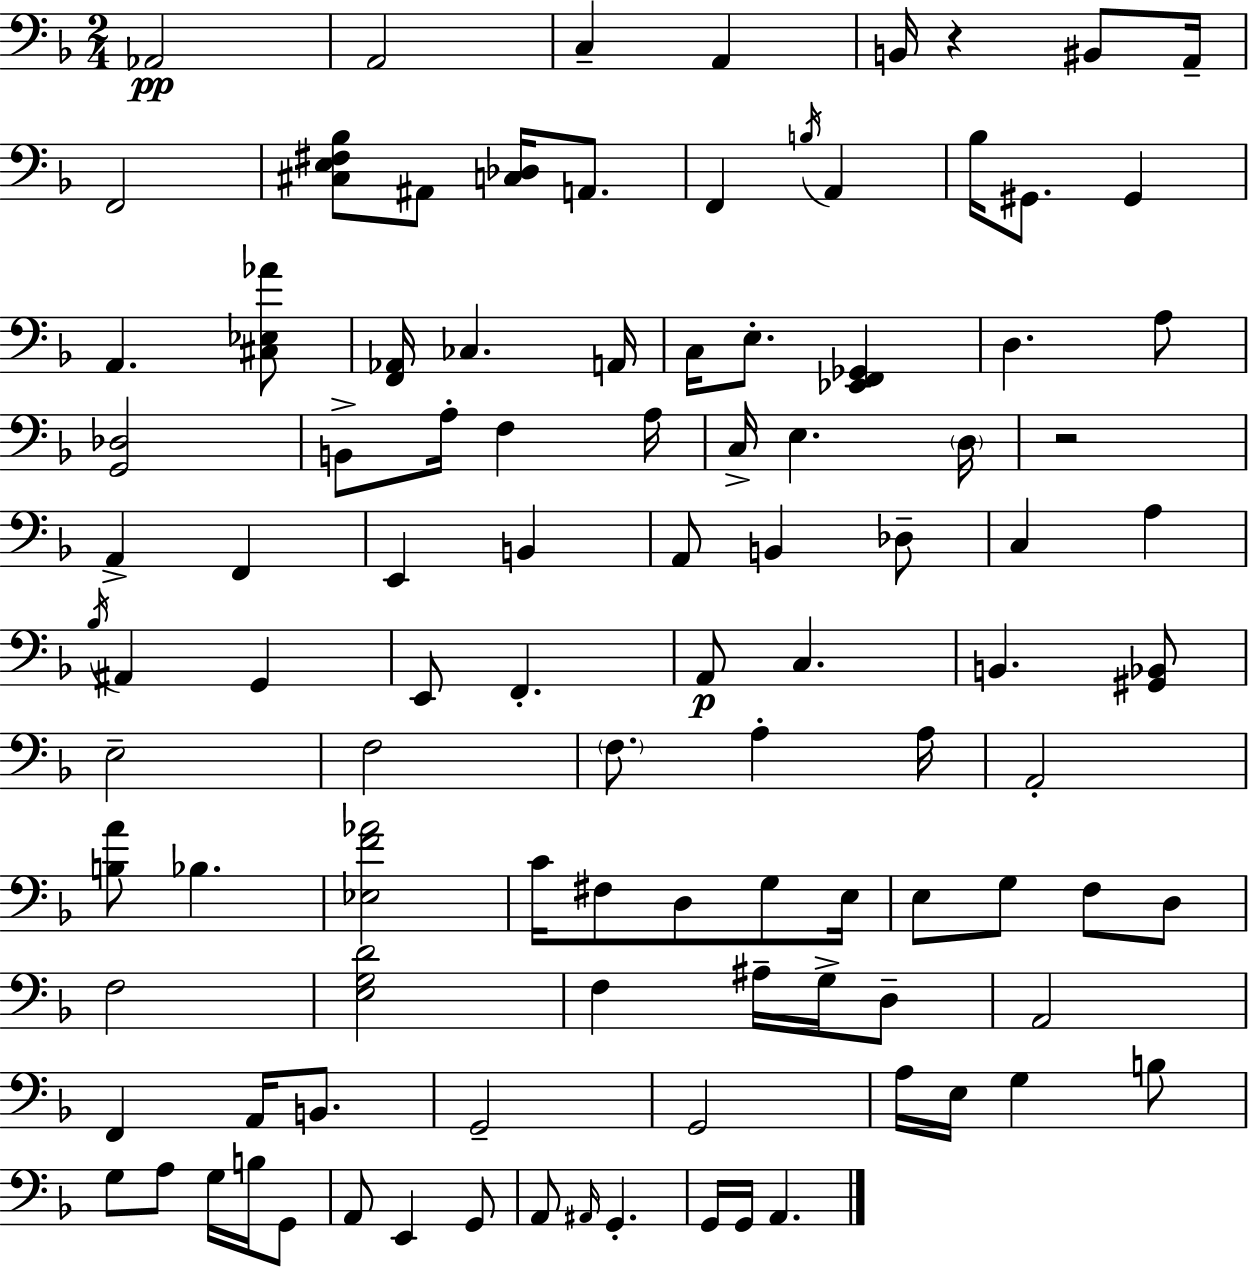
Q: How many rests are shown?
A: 2